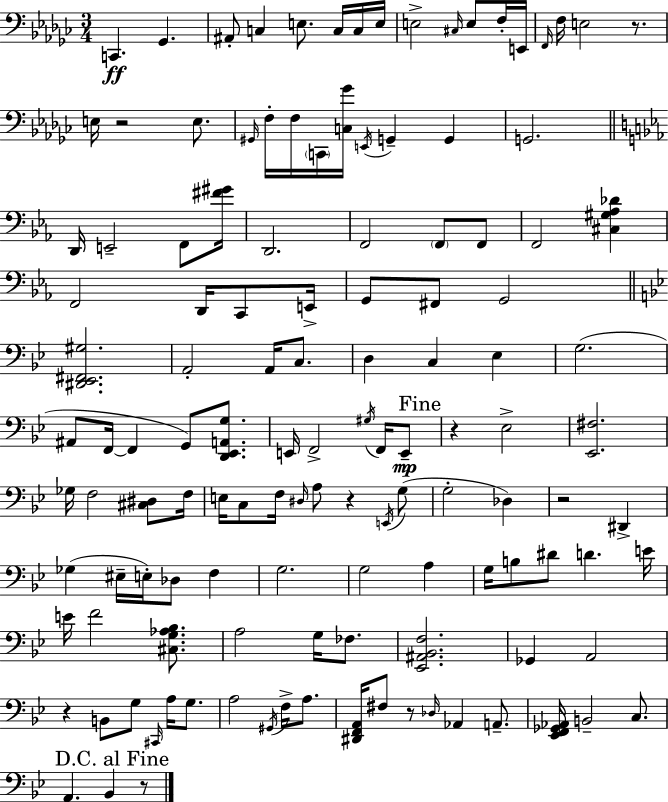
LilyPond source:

{
  \clef bass
  \numericTimeSignature
  \time 3/4
  \key ees \minor
  c,4.\ff ges,4. | ais,8-. c4 e8. c16 c16 e16 | e2-> \grace { cis16 } e8 f16-. e,16 | \grace { f,16 } f16 e2 r8. | \break e16 r2 e8. | \grace { gis,16 } f16-. f16 \parenthesize c,16 <c ges'>16 \acciaccatura { e,16 } g,4-- g,4 | g,2. | \bar "||" \break \key ees \major d,16 e,2-- f,8 <fis' gis'>16 | d,2. | f,2 \parenthesize f,8 f,8 | f,2 <cis gis aes des'>4 | \break f,2 d,16 c,8 e,16-> | g,8 fis,8 g,2 | \bar "||" \break \key bes \major <dis, ees, fis, gis>2. | a,2-. a,16 c8. | d4 c4 ees4 | g2.( | \break ais,8 f,16~ f,4 g,8) <d, ees, a, g>8. | e,16 f,2-> \acciaccatura { gis16 } f,16 e,8--\mp | \once \override Score.RehearsalMark.break-visibility = #begin-of-line-invisible \once \override Score.RehearsalMark.self-alignment-X = #RIGHT \mark "Fine" r4 ees2-> | <ees, fis>2. | \break ges16 f2 <cis dis>8 f16 | e16 c8 f16 \grace { dis16 } a8 r4 \acciaccatura { e,16 }( g8 | g2-. des4) | r2 dis,4-> | \break ges4( eis16-- e16-.) des8 f4 | g2. | g2 a4 | g16 b8 dis'8 d'4. e'16 | \break e'16 f'2 <cis g aes bes>8. | a2 g16 fes8. | <ees, ais, bes, f>2. | ges,4 a,2 | \break r4 b,8 g8 \grace { cis,16 } a16 g8. | a2 \acciaccatura { gis,16 } f16-> a8. | <dis, f, a,>16 fis8 r8 \grace { des16 } aes,4 a,8.-- | <ees, f, ges, aes,>16 b,2-- c8. | \break a,4. bes,4 r8 | \once \override Score.RehearsalMark.break-visibility = #begin-of-line-invisible \once \override Score.RehearsalMark.self-alignment-X = #RIGHT \mark "D.C. al Fine" \bar "|."
}